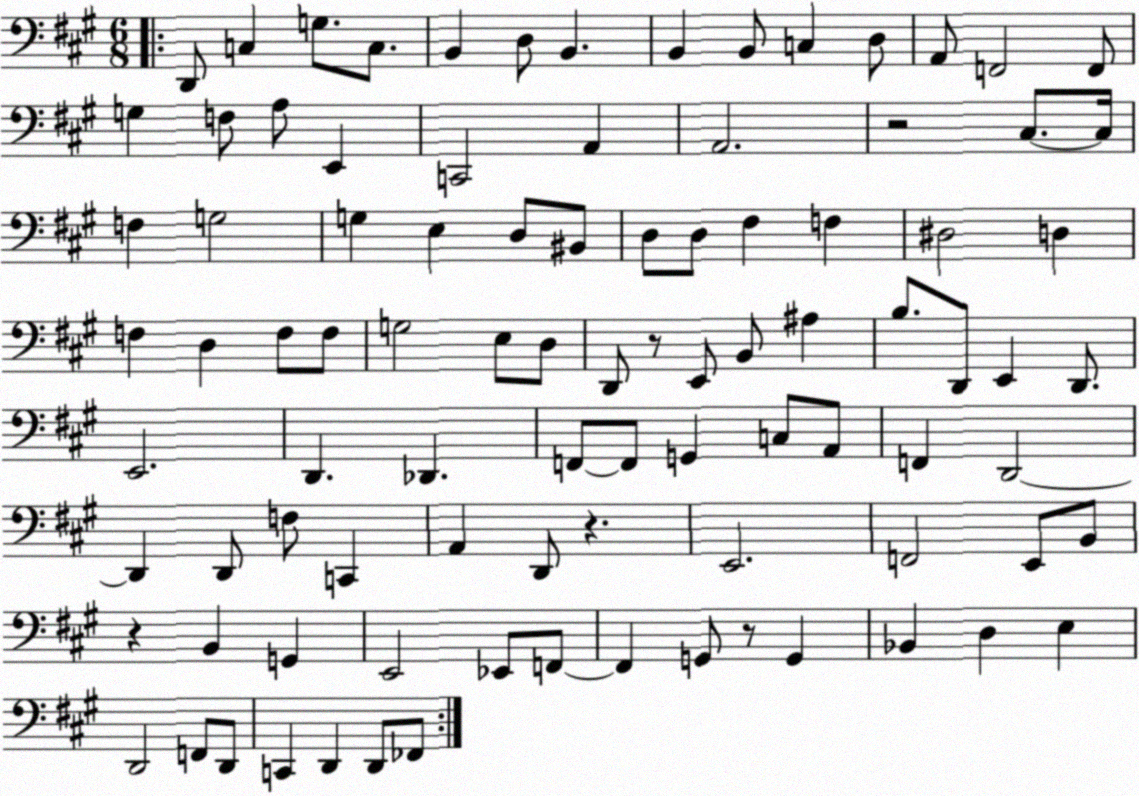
X:1
T:
M:6/8
L:1/8
K:A clef=bass
|: D,, =C,2 =G,3/2 =C,3/2 | B,,2 D, B,,3 | B,,2 B,, =C,2 D, | A,, =F,,4 =F,, |
=G,2 =F, A, E,,2 | =C,,4 A,,2 | A,,6 | z4 C,3/2- C,/2 |
=F,2 =G,4 | =G,2 E,2 D, ^B,, | D, D, F,2 =F,2 | ^D,4 =D,2 |
=F,2 D,2 =F, =F, | =G,4 E, D, | D,, z E,, B,, ^A,2 | B,3/2 D,, E,,2 D,,3/2 |
E,,6 | D,,3 _D,,3 | =F,,- =F,, =G,,2 =C, A,, | =F,,2 D,,4- |
D,,2 D,, =F, =C,,2 | A,,2 D,, z3 | E,,6 | =F,,4 E,, B,, |
z2 B,,2 =G,,2 | E,,4 _E,, =F,,- | =F,,2 =G,, z =G,,2 | _B,,2 D,2 E,2 |
D,,4 =F,, D,, | =C,,2 D,,2 D,, _F,, :|